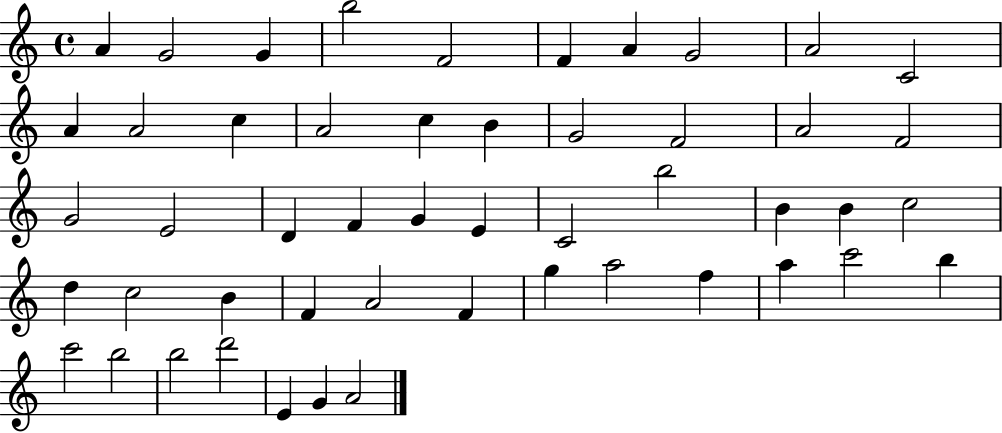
X:1
T:
M:C
L:1/8
K:C
A2 G4 G2 | b4 F4 | F2 A2 G4 | A4 C4 |
A2 A4 c2 | A4 c2 B2 | G4 F4 | A4 F4 |
G4 E4 | D2 F2 G2 E2 | C4 b4 | B2 B2 c4 |
d2 c4 B2 | F2 A4 F2 | g2 a4 f2 | a2 c'4 b2 |
c'4 b4 | b4 d'4 | E2 G2 A4 |]